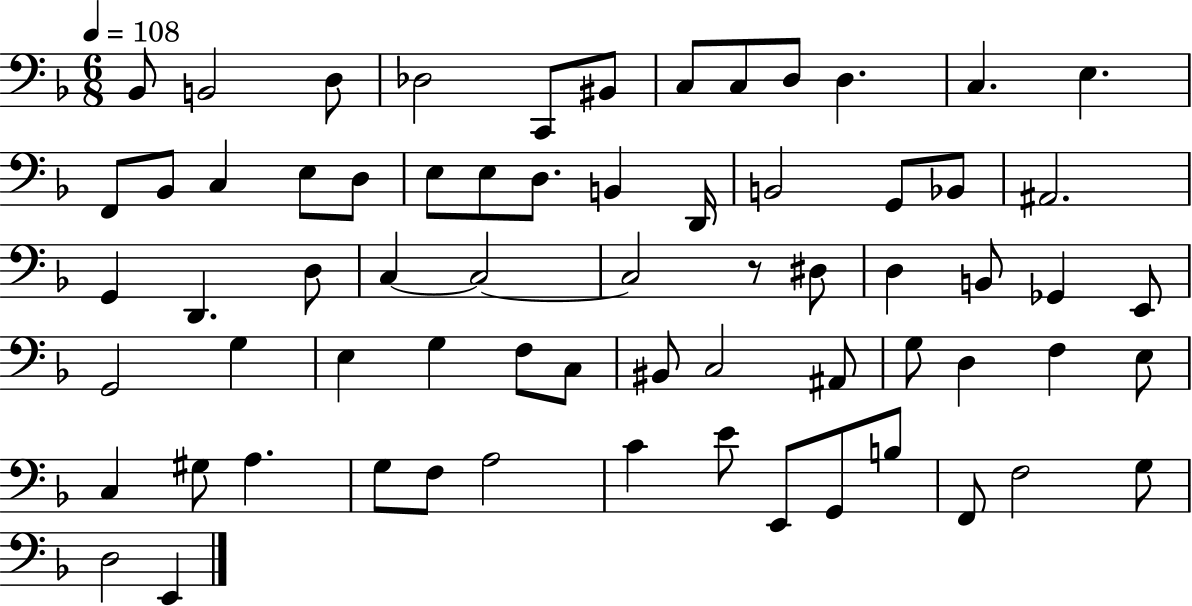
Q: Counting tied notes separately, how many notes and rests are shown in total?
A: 67